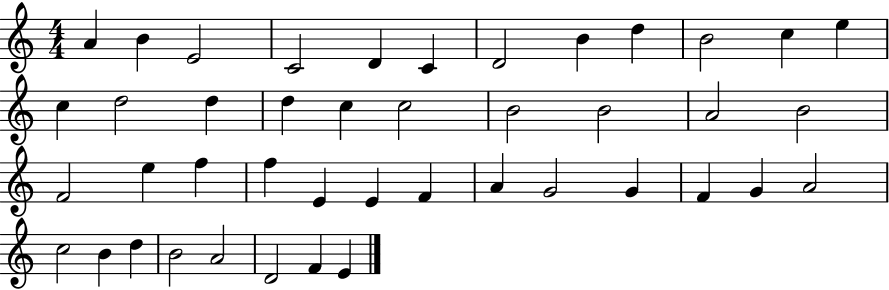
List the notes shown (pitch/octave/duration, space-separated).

A4/q B4/q E4/h C4/h D4/q C4/q D4/h B4/q D5/q B4/h C5/q E5/q C5/q D5/h D5/q D5/q C5/q C5/h B4/h B4/h A4/h B4/h F4/h E5/q F5/q F5/q E4/q E4/q F4/q A4/q G4/h G4/q F4/q G4/q A4/h C5/h B4/q D5/q B4/h A4/h D4/h F4/q E4/q